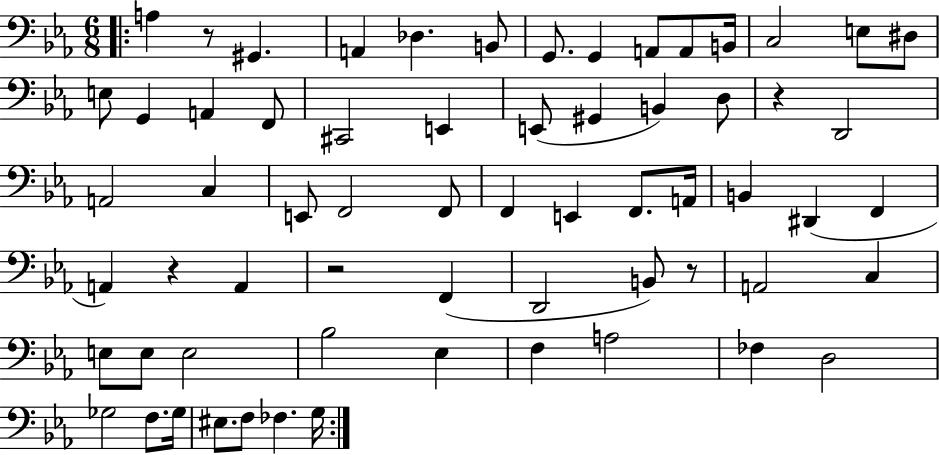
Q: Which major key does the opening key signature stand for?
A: Eb major